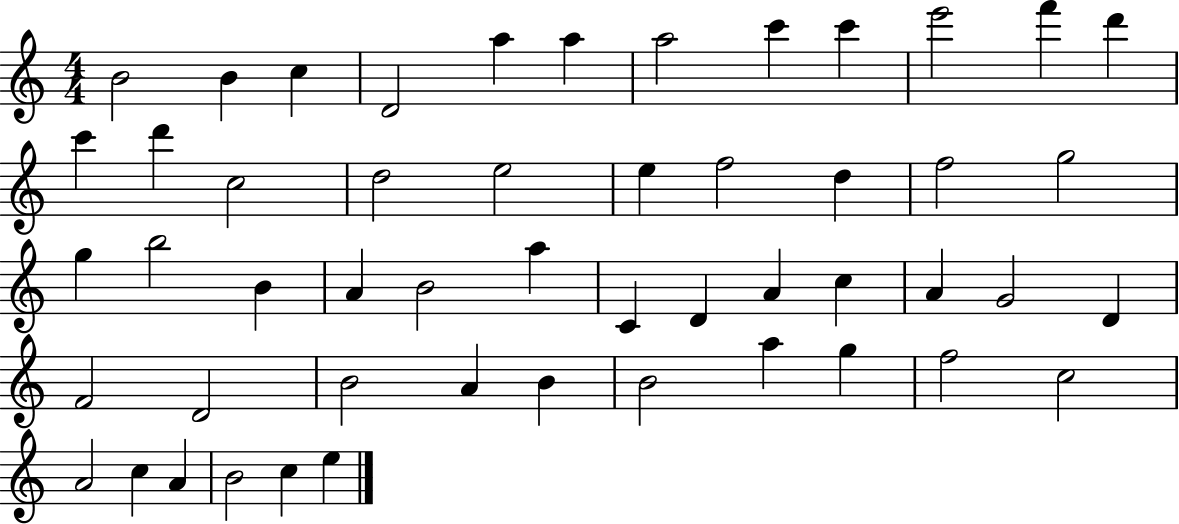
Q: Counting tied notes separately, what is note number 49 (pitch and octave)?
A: B4